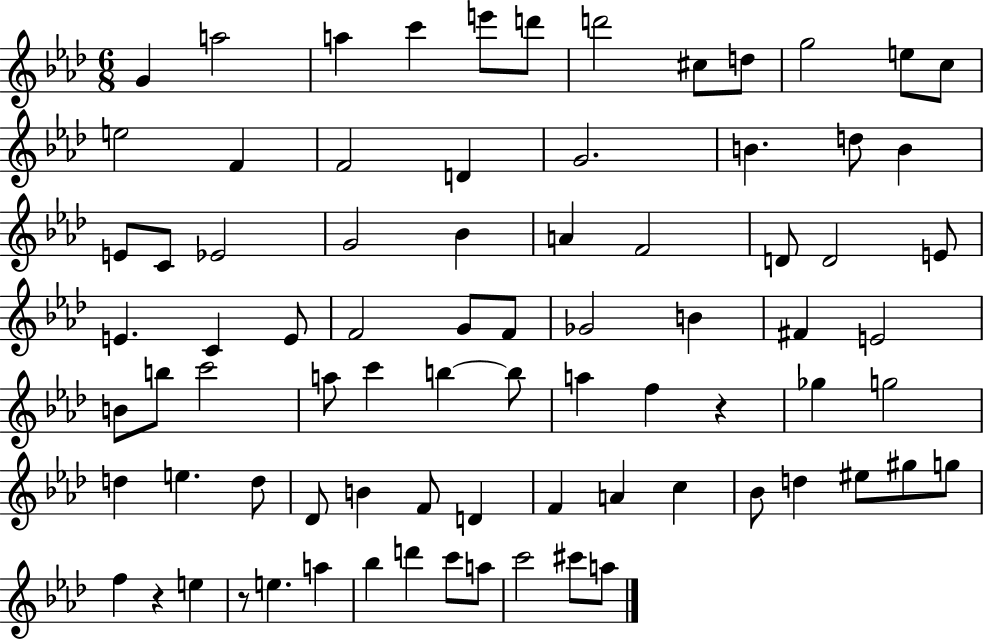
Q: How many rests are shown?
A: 3